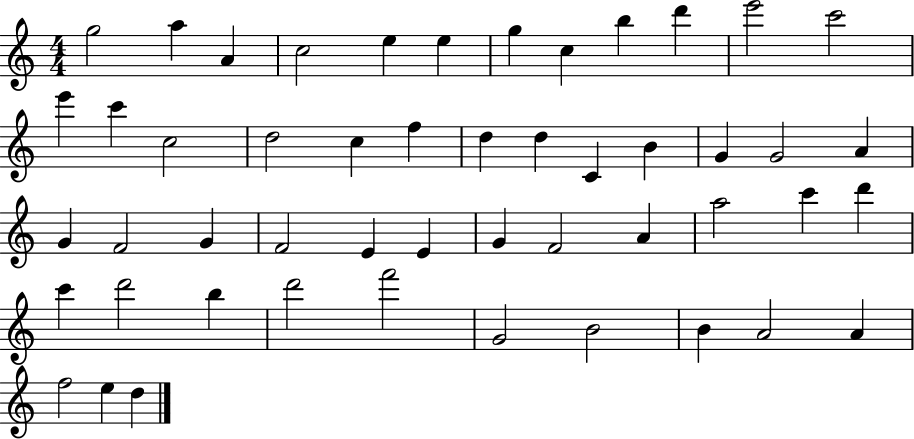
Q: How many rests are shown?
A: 0